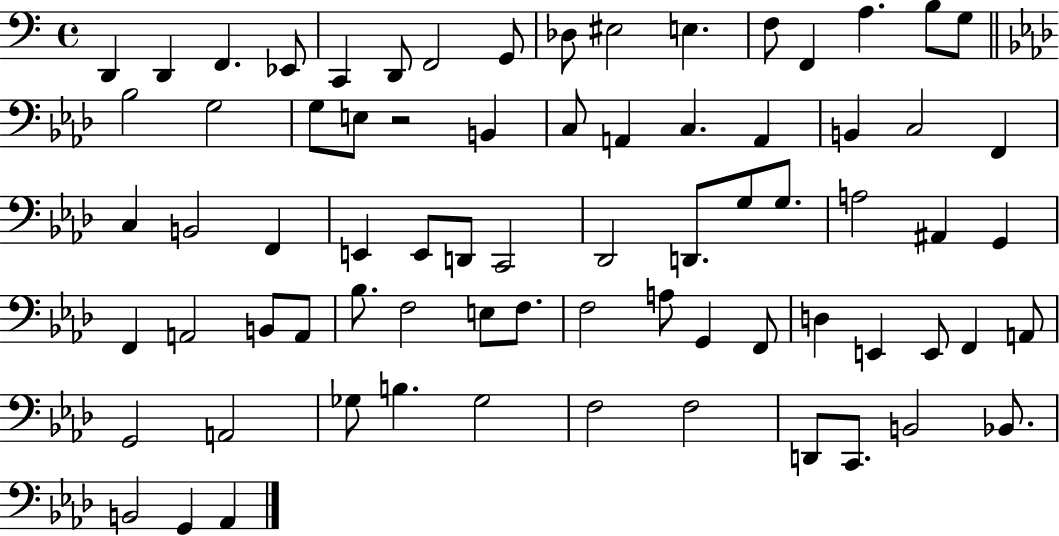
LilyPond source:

{
  \clef bass
  \time 4/4
  \defaultTimeSignature
  \key c \major
  d,4 d,4 f,4. ees,8 | c,4 d,8 f,2 g,8 | des8 eis2 e4. | f8 f,4 a4. b8 g8 | \break \bar "||" \break \key aes \major bes2 g2 | g8 e8 r2 b,4 | c8 a,4 c4. a,4 | b,4 c2 f,4 | \break c4 b,2 f,4 | e,4 e,8 d,8 c,2 | des,2 d,8. g8 g8. | a2 ais,4 g,4 | \break f,4 a,2 b,8 a,8 | bes8. f2 e8 f8. | f2 a8 g,4 f,8 | d4 e,4 e,8 f,4 a,8 | \break g,2 a,2 | ges8 b4. ges2 | f2 f2 | d,8 c,8. b,2 bes,8. | \break b,2 g,4 aes,4 | \bar "|."
}